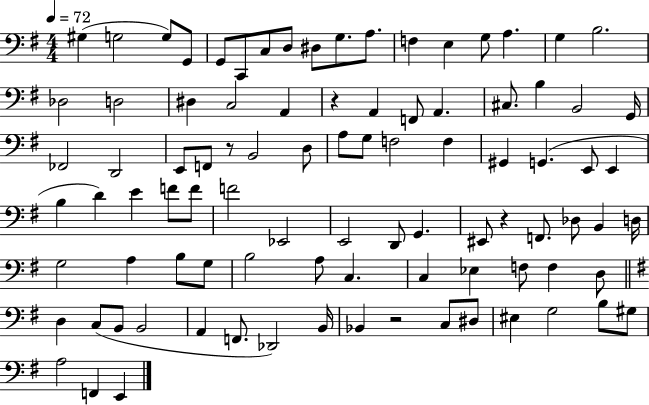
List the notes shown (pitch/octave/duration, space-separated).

G#3/q G3/h G3/e G2/e G2/e C2/e C3/e D3/e D#3/e G3/e. A3/e. F3/q E3/q G3/e A3/q. G3/q B3/h. Db3/h D3/h D#3/q C3/h A2/q R/q A2/q F2/e A2/q. C#3/e. B3/q B2/h G2/s Fb2/h D2/h E2/e F2/e R/e B2/h D3/e A3/e G3/e F3/h F3/q G#2/q G2/q. E2/e E2/q B3/q D4/q E4/q F4/e F4/e F4/h Eb2/h E2/h D2/e G2/q. E#2/e R/q F2/e. Db3/e B2/q D3/s G3/h A3/q B3/e G3/e B3/h A3/e C3/q. C3/q Eb3/q F3/e F3/q D3/e D3/q C3/e B2/e B2/h A2/q F2/e. Db2/h B2/s Bb2/q R/h C3/e D#3/e E#3/q G3/h B3/e G#3/e A3/h F2/q E2/q